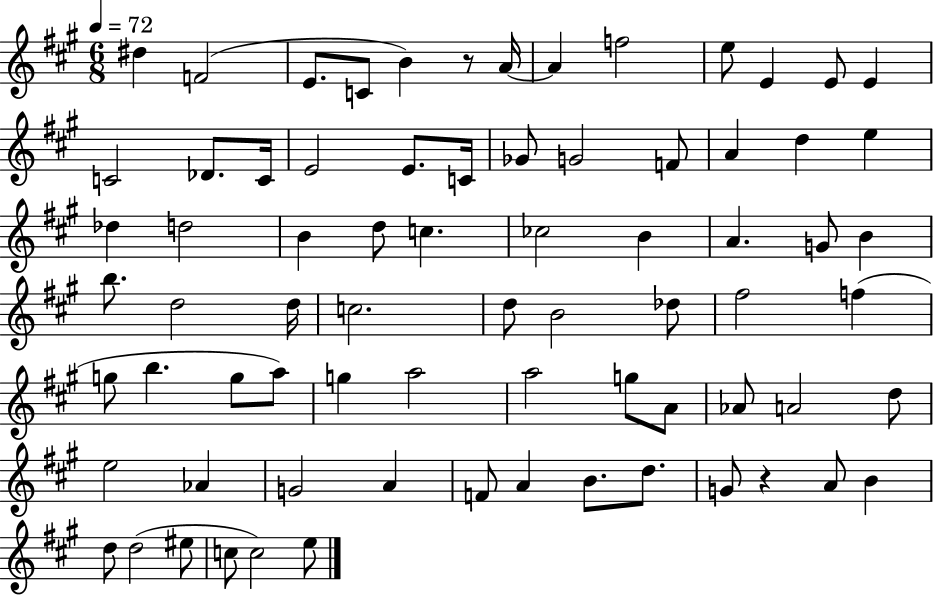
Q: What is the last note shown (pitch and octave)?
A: E5